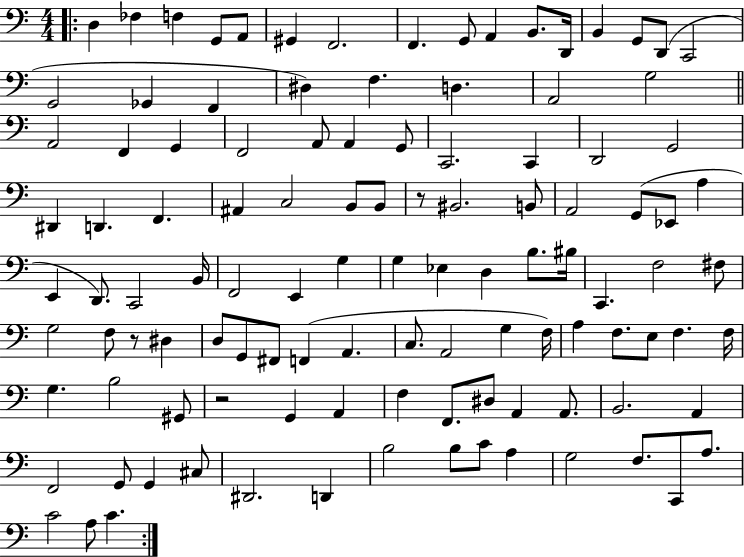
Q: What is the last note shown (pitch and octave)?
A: C4